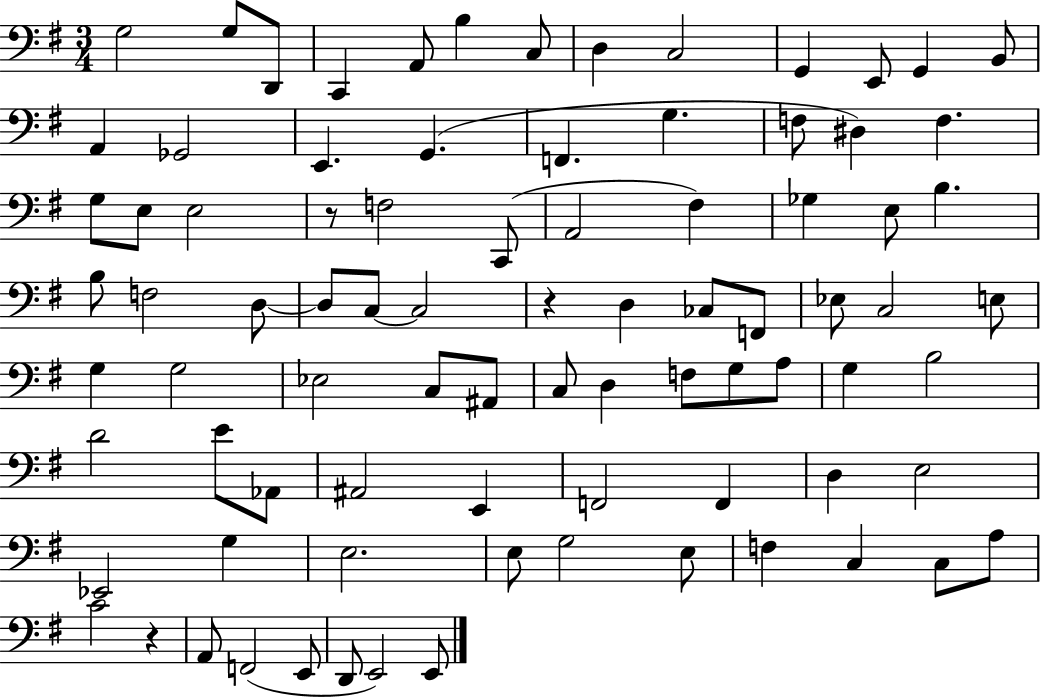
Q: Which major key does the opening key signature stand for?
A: G major